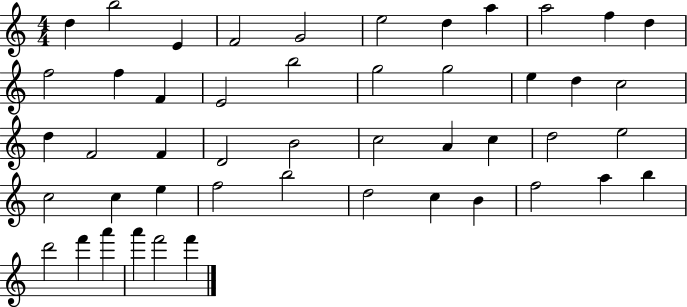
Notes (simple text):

D5/q B5/h E4/q F4/h G4/h E5/h D5/q A5/q A5/h F5/q D5/q F5/h F5/q F4/q E4/h B5/h G5/h G5/h E5/q D5/q C5/h D5/q F4/h F4/q D4/h B4/h C5/h A4/q C5/q D5/h E5/h C5/h C5/q E5/q F5/h B5/h D5/h C5/q B4/q F5/h A5/q B5/q D6/h F6/q A6/q A6/q F6/h F6/q